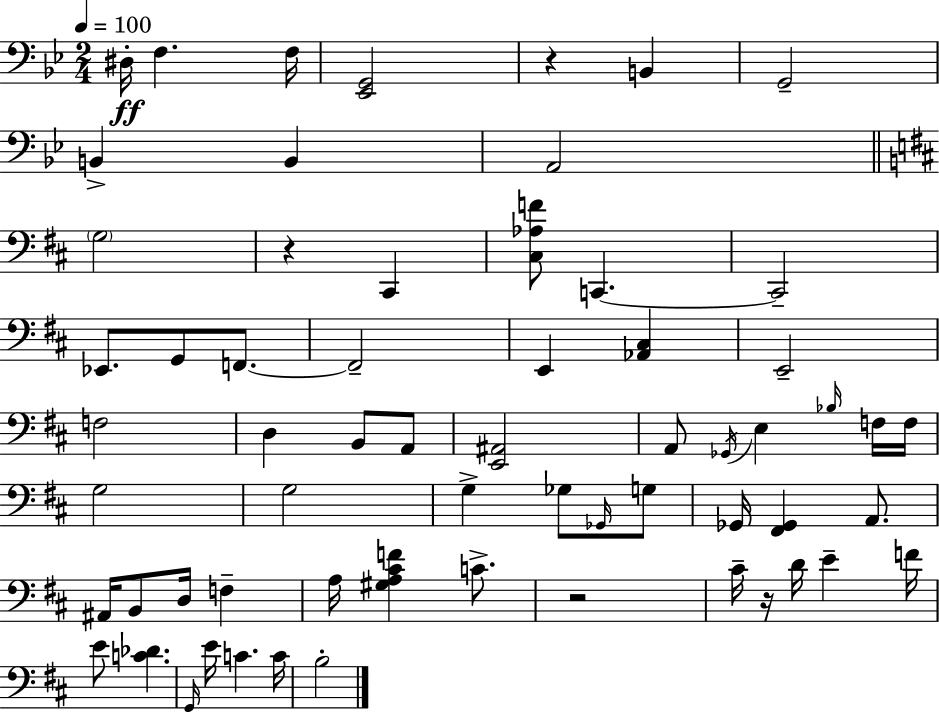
X:1
T:
M:2/4
L:1/8
Q:1/4=100
K:Bb clef=bass
!ff!.^D,/2 F,3 F,/2 | [E,,G,,]4 | z2 =B,,2 | !tenuto!G,,4 |
!accent!=B,,2 =B,,2 | A,,4 ||
K:Bm clef=bass
G,4 | z2 C,,2 | [C,_A,=F] =C,,3- | !tenuto!=C,,4 |
_E,,3/2 G,, =F,,3/2- | !tenuto!=F,,4 | E,,2 [_A,,C,]2 | !tenuto!E,,4 |
=F,4 | D,2 B,, A,, | [E,,^A,,]4 | A,, {/_G,,/2} E,2 {_B,/2} =F,/2 =F,/2 |
G,4 | G,4 | !accent!G,2 _G, {_G,,/2} =G, | _G,,/2 [F,,_G,,]2 A,,3/2 |
^A,,/2 B,, D,/2 !tenuto!=F,2 | A,/2 [^G,A,C=F]2 !accent!=C3/2 | z4 | !tenuto!C/2 z/2 D/2 !tenuto!E2 =F/2 |
E [=C_D]3 | {G,,/2} E/2 =C3 =C/2 | .B,4 |]